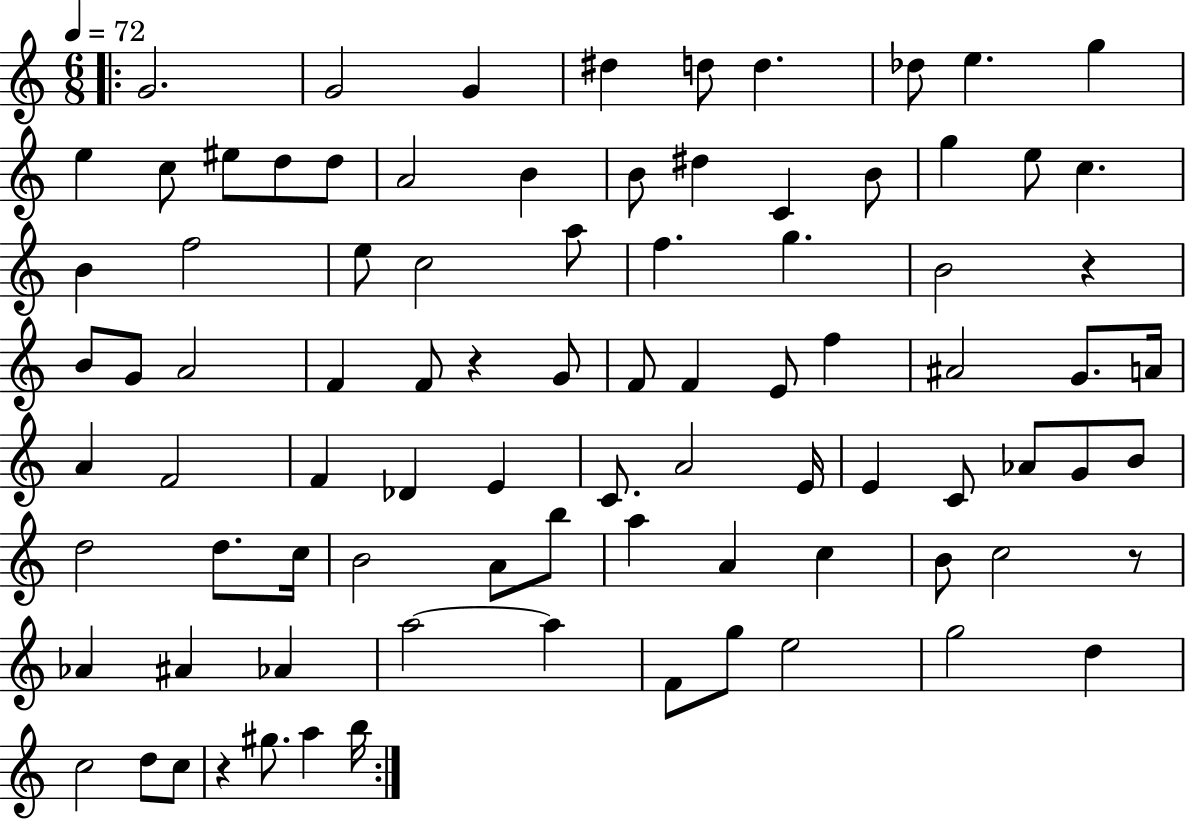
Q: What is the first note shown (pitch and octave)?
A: G4